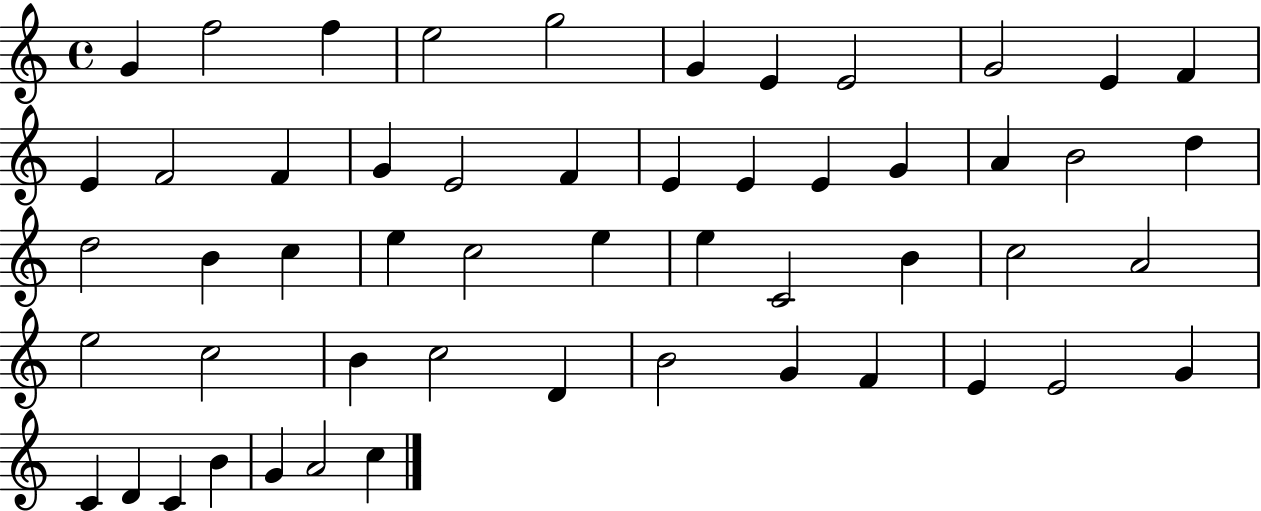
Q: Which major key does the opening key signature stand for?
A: C major